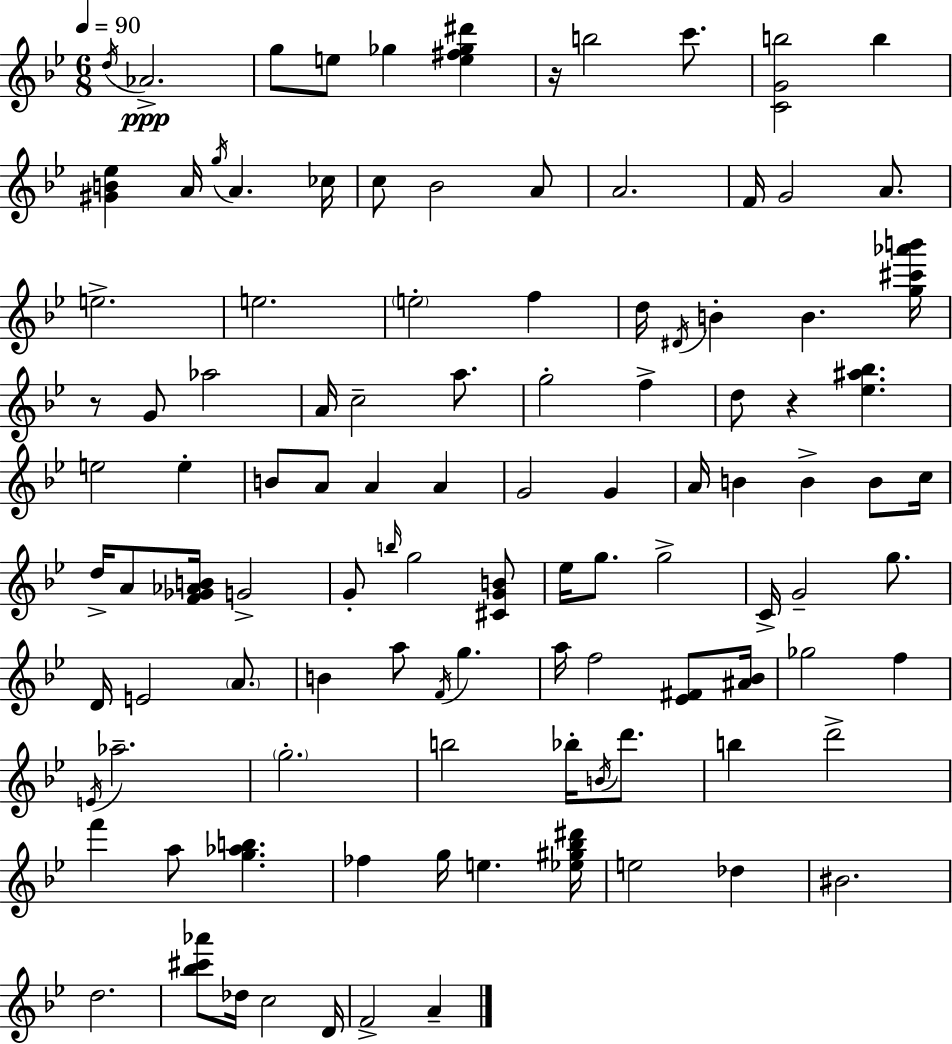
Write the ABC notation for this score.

X:1
T:
M:6/8
L:1/8
Q:1/4=90
K:Bb
{/d/2} !ppp!!accent!_A6 | g =e _g2 [=e^f_g^d']2 | z/2 =b4 c'3/2 | [CG=b]4 =b2 |
[^G=Be]2 A/2 {/=g/2} A3 _c/2 | c B4 A | A6 | F/2 G4 A3/2 |
!accent!=e6 | =e6 | .=e4 f2 | d/2 {/^D/2} .=B2 =B3 [g^c'_a'=b']/2 |
z G _a4 | A/2 !tenuto!c4 a3/2 | .g4 !accent!f2 | d z2 [e^ab]3 |
=e4 .=e2 | =B A A2 A2 | G4 G2 | A/2 =B2 !accent!=B2 =B c/2 |
!accent!d/2 A [F_G_A=B]/2 !accent!=G4 | .G {=b/2} g4 [^CG=B] | e/2 g3/2 !accent!g4 | !accent!C/2 !tenuto!G4 g3/2 |
D/2 =E4 A3/2 | =B2 a {/F/2} g3 | a/2 f4 [E^F] [^AB]/2 | _g4 f2 |
{/=E/2} !tenuto!_a6 | .g6 | =b4 ._b/2 {/=B/2} d'3/2 | =b2 !accent!d'4 |
f'2 a [g_a=b]3 | _f2 g/2 =e3 [_e^gb^d']/2 | =e4 _d2 | ^B6 |
d6 | [b^c'_a'] _d/2 =c4 =D/2 | !accent!F4 !tenuto!A2 |]